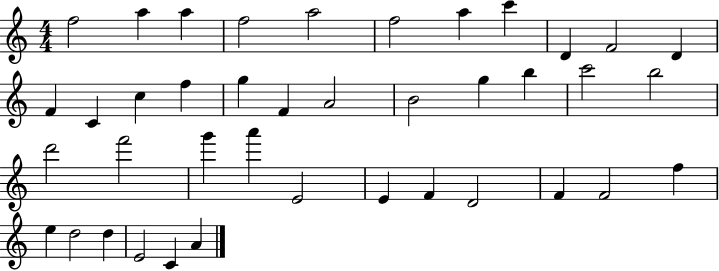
F5/h A5/q A5/q F5/h A5/h F5/h A5/q C6/q D4/q F4/h D4/q F4/q C4/q C5/q F5/q G5/q F4/q A4/h B4/h G5/q B5/q C6/h B5/h D6/h F6/h G6/q A6/q E4/h E4/q F4/q D4/h F4/q F4/h F5/q E5/q D5/h D5/q E4/h C4/q A4/q